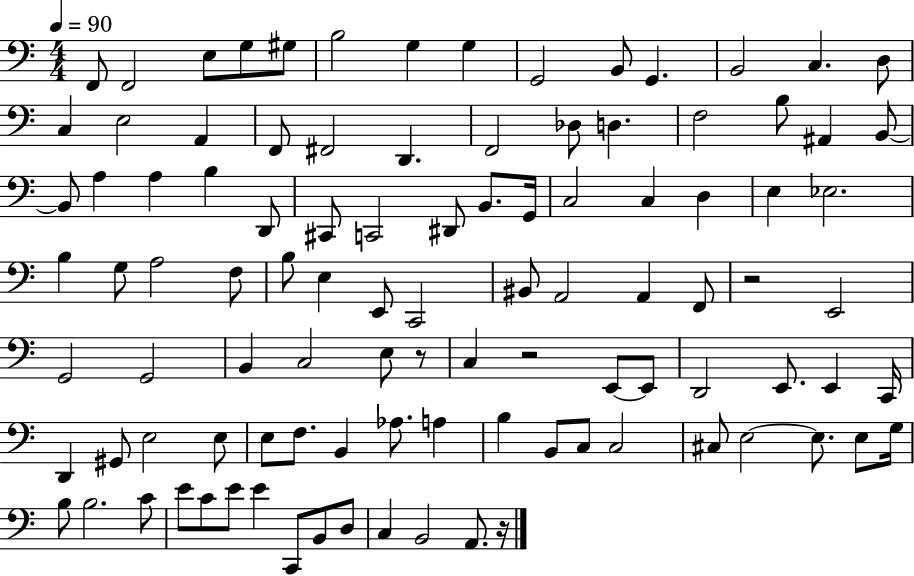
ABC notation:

X:1
T:
M:4/4
L:1/8
Q:1/4=90
K:C clef=bass
F,, F,,4 E, G, ^G, | B,4 G,2 G,2 | G,,4 B,, G,,3 | B,,4 C,3 D, |
C,2 E,4 A,,2 | F,, ^F,,4 D,,3 | F,,4 _D, =D,3 | F,4 B, ^A,,2 B,,- |
B,, A,2 A,2 B,2 D,, | ^C,, =C,,4 ^D,, B,,3/2 G,,/2 | C,4 C,2 D,2 | E,2 _E,6 |
B,2 G, A,4 F, | B, E,2 E,, C,,4 | ^B,, A,,4 A,,2 F,, | z4 E,,4 |
G,,4 G,,4 | B,,2 C,4 E, z | C,2 z4 E,,- E,, | D,,4 E,,3/2 E,,2 C,,/2 |
D,,2 ^G,, E,4 E, | E, F,3/2 B,,2 _A,3/2 =A,2 | B,2 B,, C, C,4 | ^C, E,4- E,3/2 E, G,/2 |
B, B,6 C | E C E E2 C,, B,, D, | C,2 B,,4 A,,3/2 z/2 |]